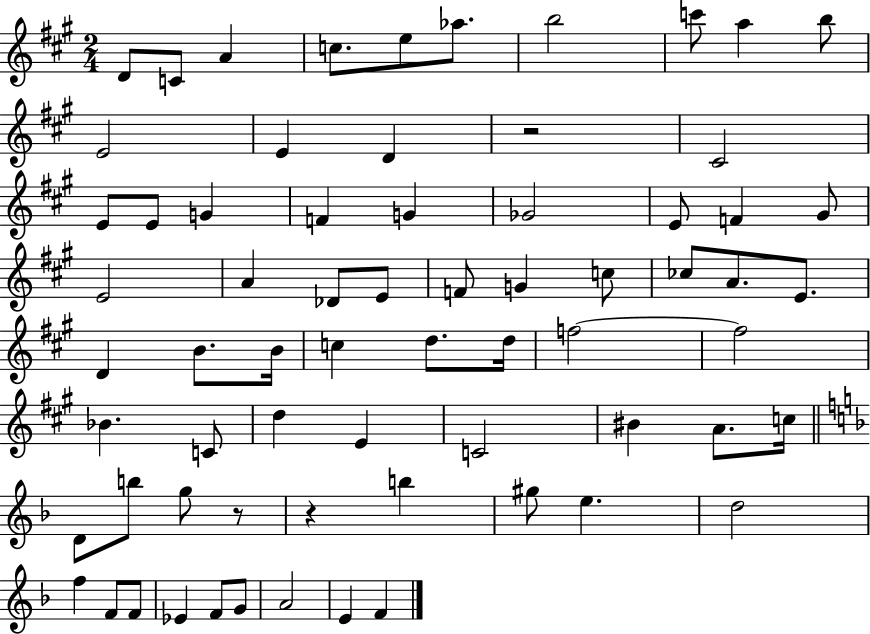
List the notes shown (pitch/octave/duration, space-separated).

D4/e C4/e A4/q C5/e. E5/e Ab5/e. B5/h C6/e A5/q B5/e E4/h E4/q D4/q R/h C#4/h E4/e E4/e G4/q F4/q G4/q Gb4/h E4/e F4/q G#4/e E4/h A4/q Db4/e E4/e F4/e G4/q C5/e Cb5/e A4/e. E4/e. D4/q B4/e. B4/s C5/q D5/e. D5/s F5/h F5/h Bb4/q. C4/e D5/q E4/q C4/h B#4/q A4/e. C5/s D4/e B5/e G5/e R/e R/q B5/q G#5/e E5/q. D5/h F5/q F4/e F4/e Eb4/q F4/e G4/e A4/h E4/q F4/q